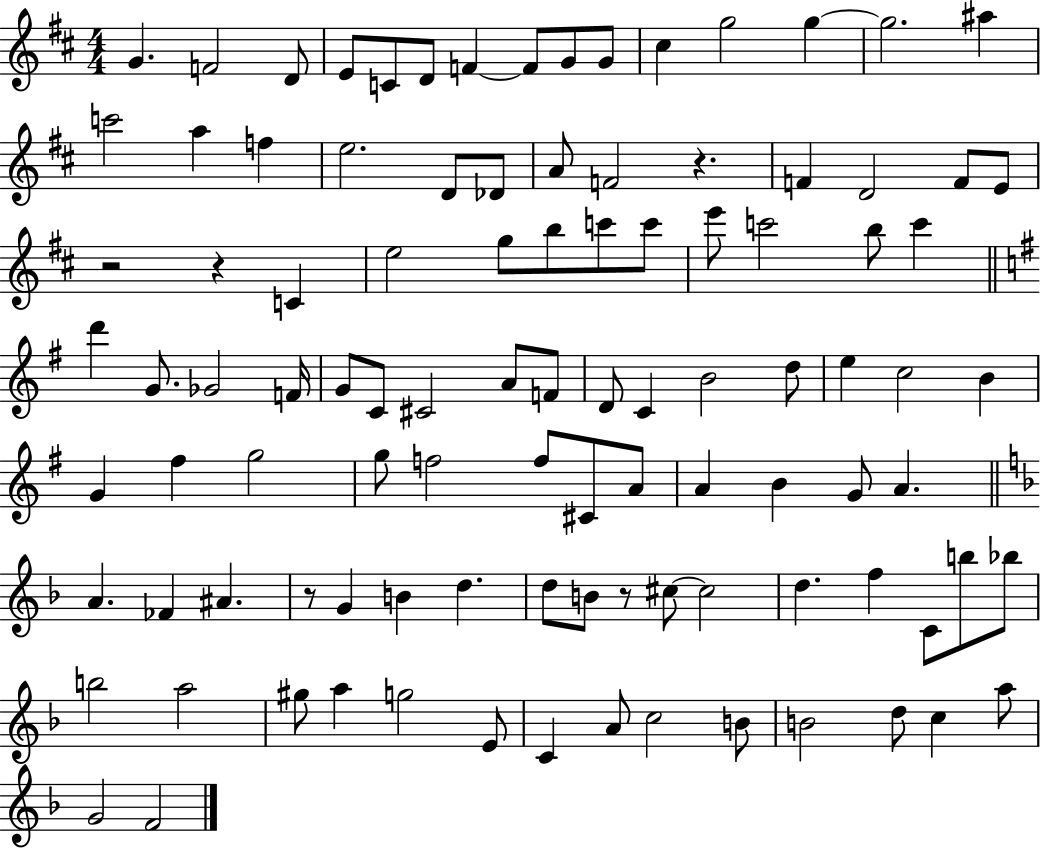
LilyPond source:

{
  \clef treble
  \numericTimeSignature
  \time 4/4
  \key d \major
  g'4. f'2 d'8 | e'8 c'8 d'8 f'4~ f'8 g'8 g'8 | cis''4 g''2 g''4~ | g''2. ais''4 | \break c'''2 a''4 f''4 | e''2. d'8 des'8 | a'8 f'2 r4. | f'4 d'2 f'8 e'8 | \break r2 r4 c'4 | e''2 g''8 b''8 c'''8 c'''8 | e'''8 c'''2 b''8 c'''4 | \bar "||" \break \key e \minor d'''4 g'8. ges'2 f'16 | g'8 c'8 cis'2 a'8 f'8 | d'8 c'4 b'2 d''8 | e''4 c''2 b'4 | \break g'4 fis''4 g''2 | g''8 f''2 f''8 cis'8 a'8 | a'4 b'4 g'8 a'4. | \bar "||" \break \key d \minor a'4. fes'4 ais'4. | r8 g'4 b'4 d''4. | d''8 b'8 r8 cis''8~ cis''2 | d''4. f''4 c'8 b''8 bes''8 | \break b''2 a''2 | gis''8 a''4 g''2 e'8 | c'4 a'8 c''2 b'8 | b'2 d''8 c''4 a''8 | \break g'2 f'2 | \bar "|."
}